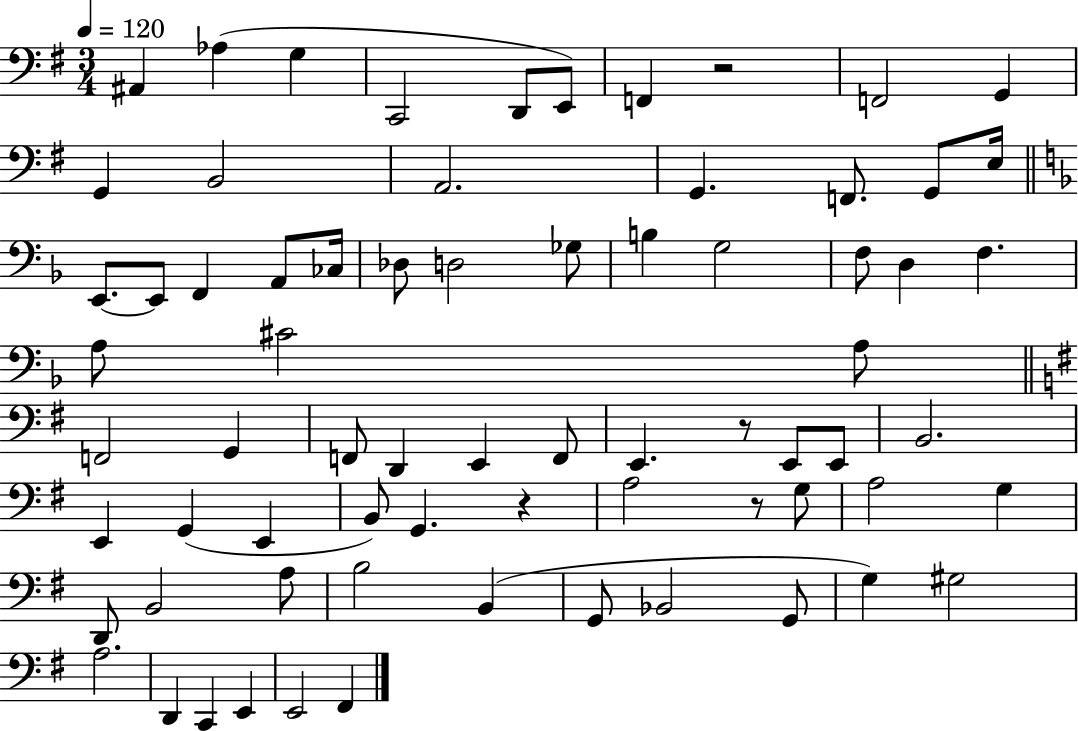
X:1
T:
M:3/4
L:1/8
Q:1/4=120
K:G clef=bass
^A,,2 (_A,2 G,2 | C,,4 D,, E,,) | =F,,2 z4 | =F,,4 G,,2 |
G,,2 B,,4 | A,,6 | G,,3 =F,,3/2 G,, E,/2 ||
K:F clef=bass
E,,3/2- E,, F,,2 A,, _C,/2 | _D, =D,4 _G, | =B,2 G,4 | F, D,2 F,3 |
A, ^C4 A, ||
K:G clef=bass
=F,,4 G,,2 | =F,, D,,2 E,,2 =F,, | E,,3 z E,, E,, | B,,6 |
E,,2 (G,,2 E,,2 | B,,) G,,3 z2 | A,4 z G, | A,4 G,2 |
D,, B,,4 A, | B,4 (B,,2 | G,, _B,,4 G,, | G,2) ^G,4 |
A,6 | D,,2 C,,2 E,,2 | E,,4 F,,2 |]